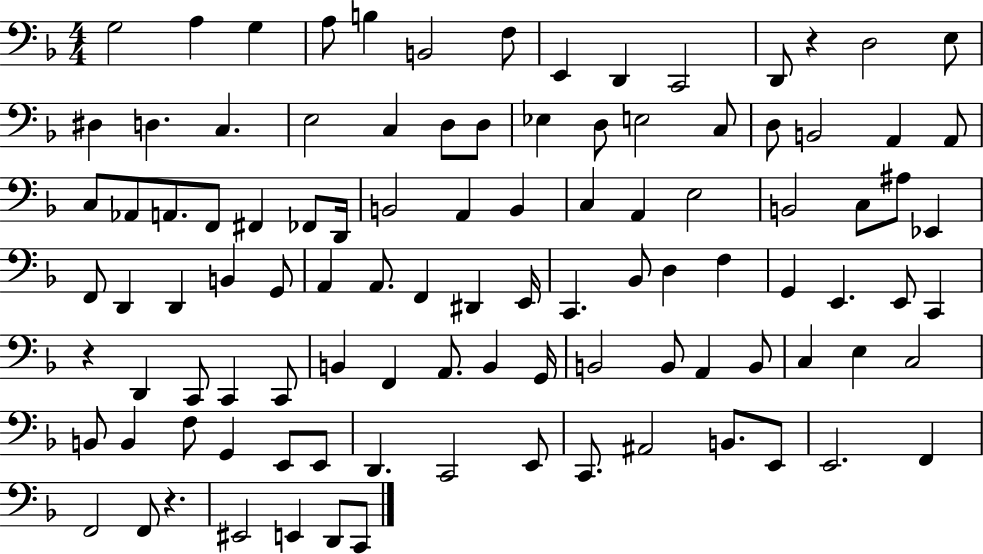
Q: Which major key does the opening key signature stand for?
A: F major